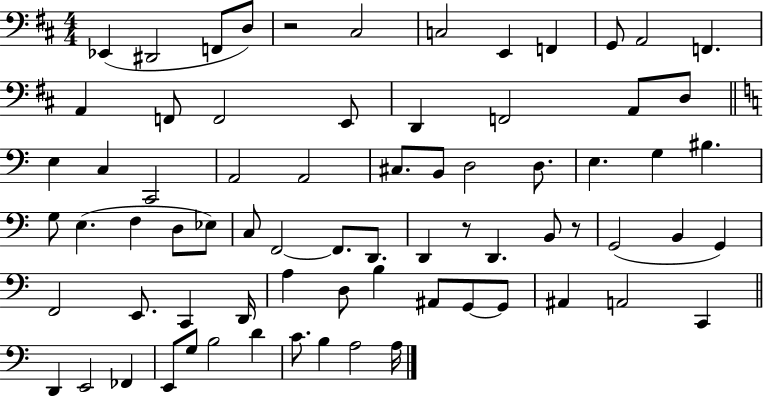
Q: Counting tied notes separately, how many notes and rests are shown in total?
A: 73